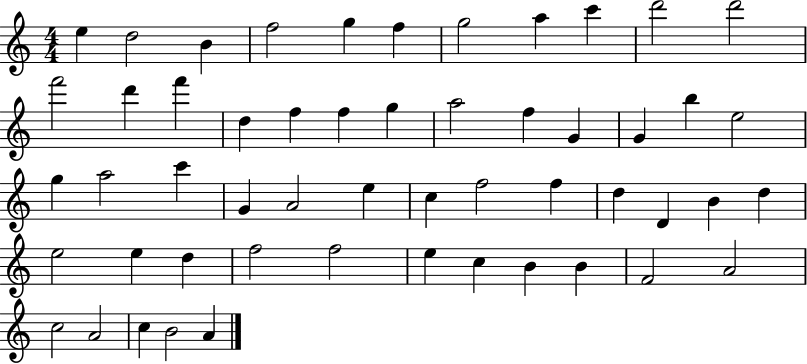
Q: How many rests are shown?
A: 0